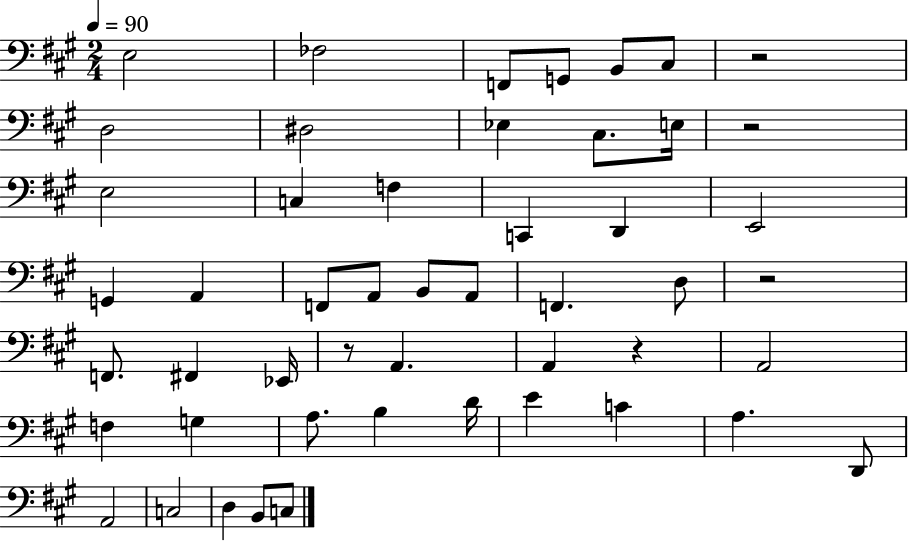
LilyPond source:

{
  \clef bass
  \numericTimeSignature
  \time 2/4
  \key a \major
  \tempo 4 = 90
  e2 | fes2 | f,8 g,8 b,8 cis8 | r2 | \break d2 | dis2 | ees4 cis8. e16 | r2 | \break e2 | c4 f4 | c,4 d,4 | e,2 | \break g,4 a,4 | f,8 a,8 b,8 a,8 | f,4. d8 | r2 | \break f,8. fis,4 ees,16 | r8 a,4. | a,4 r4 | a,2 | \break f4 g4 | a8. b4 d'16 | e'4 c'4 | a4. d,8 | \break a,2 | c2 | d4 b,8 c8 | \bar "|."
}